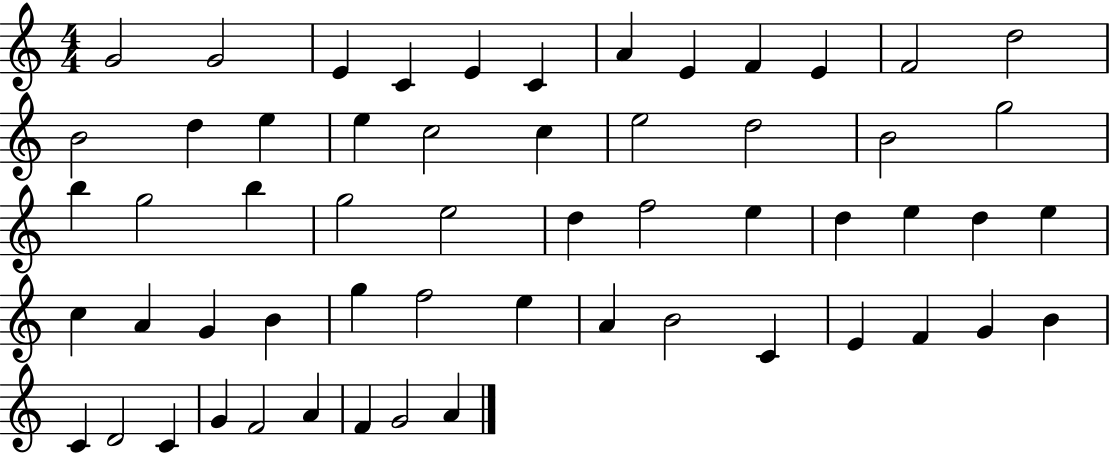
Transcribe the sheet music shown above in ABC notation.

X:1
T:
M:4/4
L:1/8
K:C
G4 G4 | E2 C2 E2 C2 | A2 E2 F2 E2 | F4 d4 |
B4 d2 e2 | e2 c4 c2 | e4 d4 | B4 g4 |
b2 g4 b2 | g4 e4 | d2 f4 e2 | d2 e2 d2 e2 |
c2 A2 G2 B2 | g2 f4 e2 | A2 B4 C2 | E2 F2 G2 B2 |
C2 D4 C2 | G2 F4 A2 | F2 G4 A2 |]